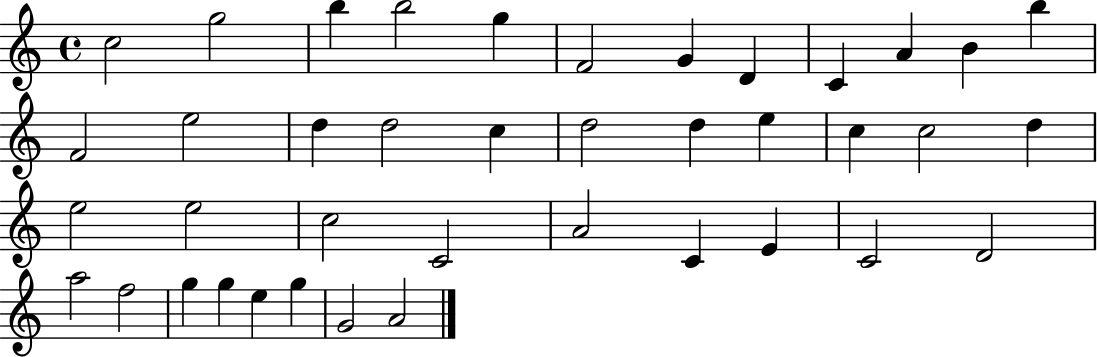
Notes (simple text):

C5/h G5/h B5/q B5/h G5/q F4/h G4/q D4/q C4/q A4/q B4/q B5/q F4/h E5/h D5/q D5/h C5/q D5/h D5/q E5/q C5/q C5/h D5/q E5/h E5/h C5/h C4/h A4/h C4/q E4/q C4/h D4/h A5/h F5/h G5/q G5/q E5/q G5/q G4/h A4/h